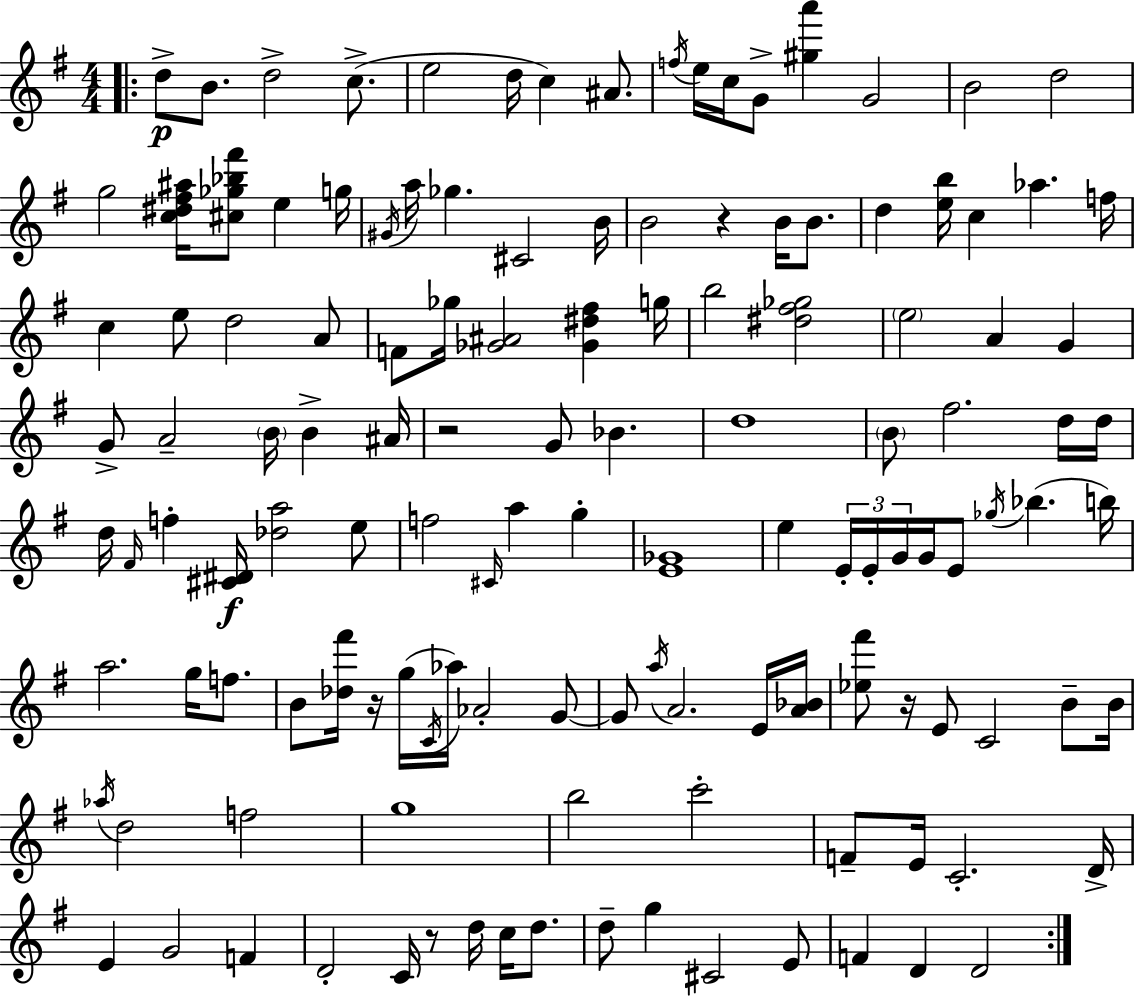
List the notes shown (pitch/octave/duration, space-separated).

D5/e B4/e. D5/h C5/e. E5/h D5/s C5/q A#4/e. {F5/s} E5/s C5/s G4/e [G#5,A6]/q G4/h B4/h D5/h G5/h [C5,D#5,F#5,A#5]/s [C#5,Gb5,Bb5,F#6]/e E5/q G5/s {G#4/s} A5/s Gb5/q. C#4/h B4/s B4/h R/q B4/s B4/e. D5/q [E5,B5]/s C5/q Ab5/q. F5/s C5/q E5/e D5/h A4/e F4/e Gb5/s [Gb4,A#4]/h [Gb4,D#5,F#5]/q G5/s B5/h [D#5,F#5,Gb5]/h E5/h A4/q G4/q G4/e A4/h B4/s B4/q A#4/s R/h G4/e Bb4/q. D5/w B4/e F#5/h. D5/s D5/s D5/s {F#4/s} F5/q [C#4,D#4]/s [Db5,A5]/h E5/e F5/h {C#4/s} A5/q G5/q [E4,Gb4]/w E5/q 3(E4/s E4/s G4/s) G4/s E4/e {Gb5/s} Bb5/q. B5/s A5/h. G5/s F5/e. B4/e [Db5,F#6]/s R/s G5/s {C4/s} Ab5/s Ab4/h G4/e G4/e {A5/s} A4/h. E4/s [A4,Bb4]/s [Eb5,F#6]/e R/s E4/e C4/h B4/e B4/s {Ab5/s} D5/h F5/h G5/w B5/h C6/h F4/e E4/s C4/h. D4/s E4/q G4/h F4/q D4/h C4/s R/e D5/s C5/s D5/e. D5/e G5/q C#4/h E4/e F4/q D4/q D4/h